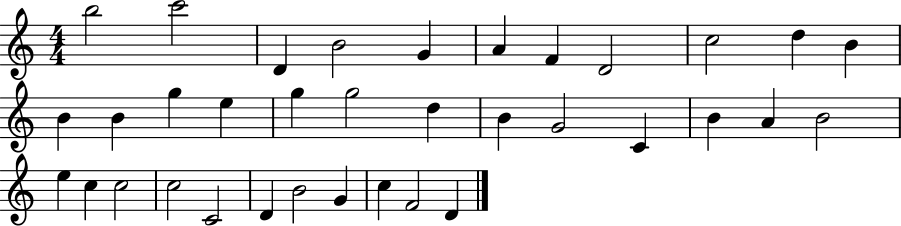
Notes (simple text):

B5/h C6/h D4/q B4/h G4/q A4/q F4/q D4/h C5/h D5/q B4/q B4/q B4/q G5/q E5/q G5/q G5/h D5/q B4/q G4/h C4/q B4/q A4/q B4/h E5/q C5/q C5/h C5/h C4/h D4/q B4/h G4/q C5/q F4/h D4/q